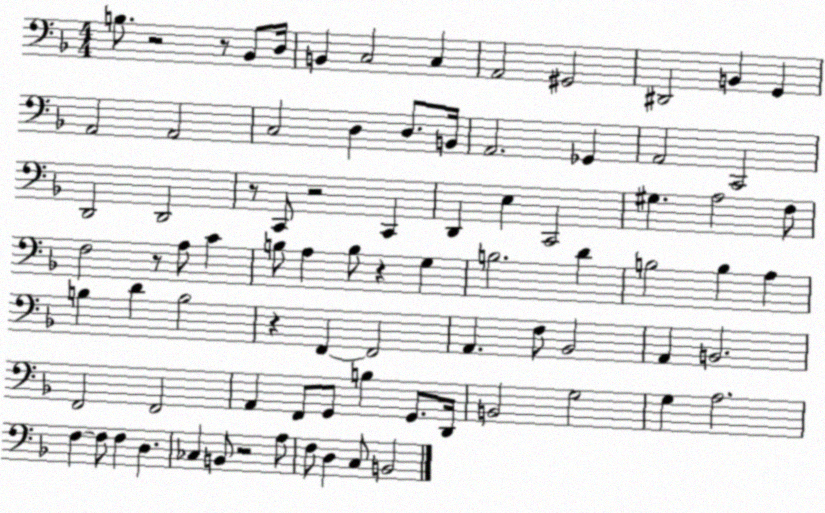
X:1
T:
M:4/4
L:1/8
K:F clef=bass
=B,3/2 z4 z _B,, D,/2 | =B,,2 C,4 C,2 | A,,4 ^G,,4 | ^D,,4 =B,,2 G,,2 |
A,,4 A,,4 | C,4 D,2 D,3/2 =B,,/2 | A,,6 _G,,2 | A,,4 C,,4 |
D,,4 D,,4 | z C,, z4 C,,2 | D,,2 E,2 C,,4 | ^G,3 A,4 F, |
F,4 z A, C2 | =B, A,2 =B, z2 G,2 | =B,6 D2 | =B,4 =B,2 A,2 |
=B,2 D2 =B,4 | z2 F,,2- F,,4 | A,,3 F, B,,4 | A,,2 =B,,6 |
F,,4 F,,4 | A,,2 F,, G,, =B,2 G,,3/2 D,,/2 | =B,,4 G,4 | G,2 A,6 |
F,2- F, F,2 D,3 | _C,2 =B,, z4 A, | F, D,2 C, =B,,4 |]